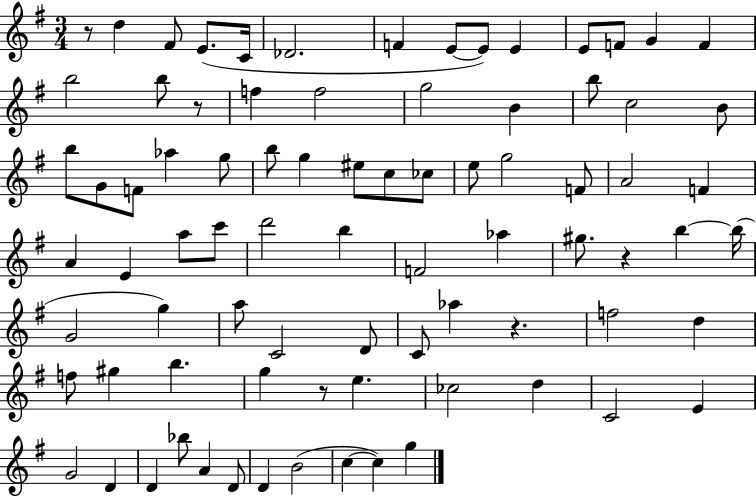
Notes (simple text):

R/e D5/q F#4/e E4/e. C4/s Db4/h. F4/q E4/e E4/e E4/q E4/e F4/e G4/q F4/q B5/h B5/e R/e F5/q F5/h G5/h B4/q B5/e C5/h B4/e B5/e G4/e F4/e Ab5/q G5/e B5/e G5/q E#5/e C5/e Cb5/e E5/e G5/h F4/e A4/h F4/q A4/q E4/q A5/e C6/e D6/h B5/q F4/h Ab5/q G#5/e. R/q B5/q B5/s G4/h G5/q A5/e C4/h D4/e C4/e Ab5/q R/q. F5/h D5/q F5/e G#5/q B5/q. G5/q R/e E5/q. Cb5/h D5/q C4/h E4/q G4/h D4/q D4/q Bb5/e A4/q D4/e D4/q B4/h C5/q C5/q G5/q